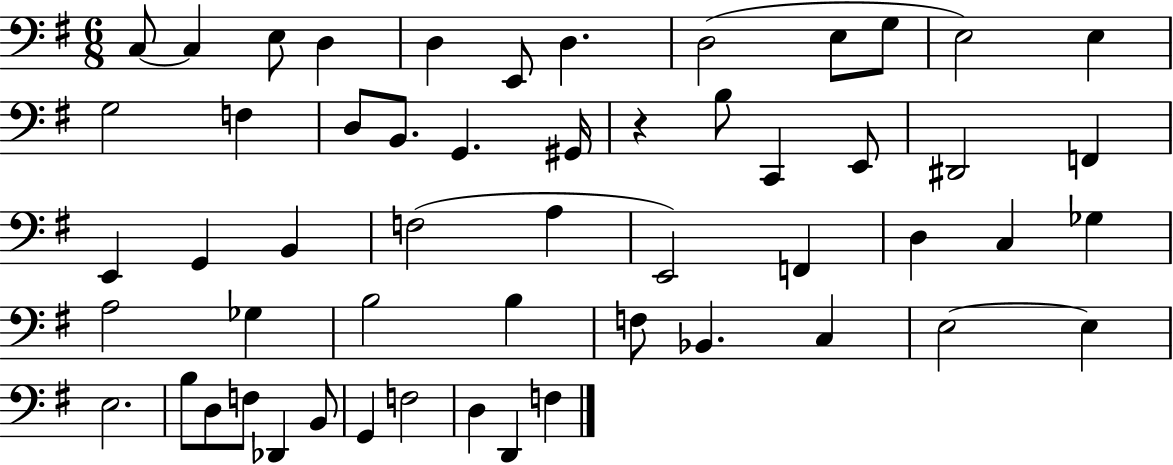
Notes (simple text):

C3/e C3/q E3/e D3/q D3/q E2/e D3/q. D3/h E3/e G3/e E3/h E3/q G3/h F3/q D3/e B2/e. G2/q. G#2/s R/q B3/e C2/q E2/e D#2/h F2/q E2/q G2/q B2/q F3/h A3/q E2/h F2/q D3/q C3/q Gb3/q A3/h Gb3/q B3/h B3/q F3/e Bb2/q. C3/q E3/h E3/q E3/h. B3/e D3/e F3/e Db2/q B2/e G2/q F3/h D3/q D2/q F3/q